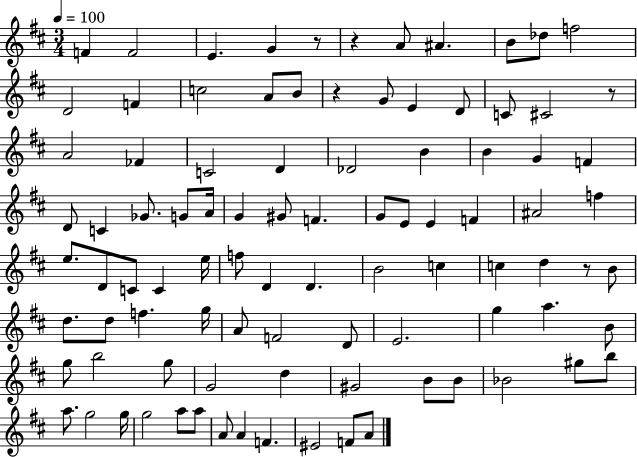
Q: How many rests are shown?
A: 5